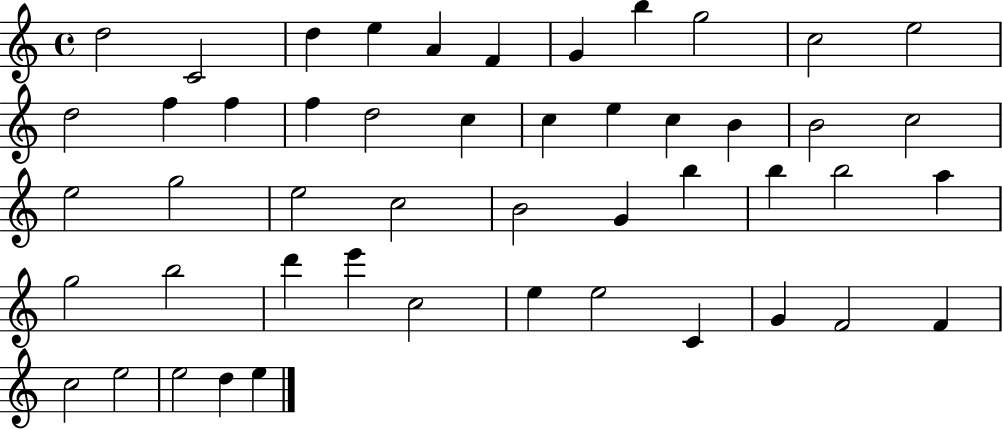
X:1
T:
M:C
L:1/8
K:C
d4 C4 | d2 e2 A2 F2 | G2 b2 g4 | c4 e4 |
d4 f2 f2 | f2 d4 c2 | c2 e2 c2 B2 | B4 c4 |
e4 g4 | e4 c4 | B4 G2 b2 | b2 b4 a2 |
g4 b4 | d'2 e'2 c4 | e2 e4 C2 | G2 F4 F2 |
c4 e4 | e4 d2 e2 |]